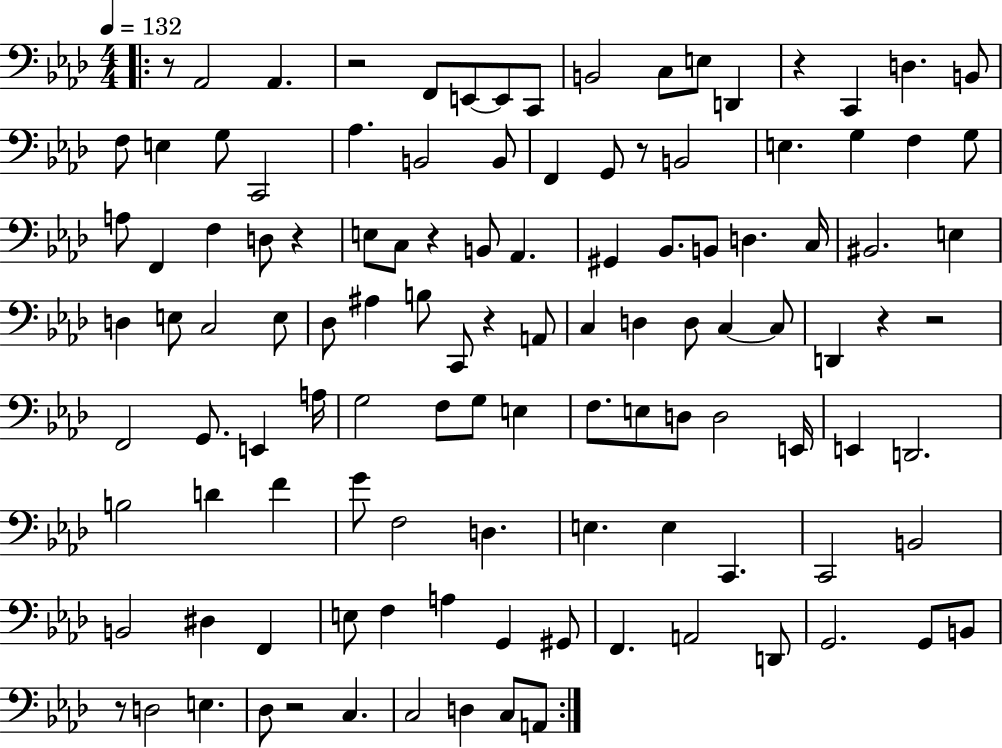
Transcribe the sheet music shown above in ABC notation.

X:1
T:
M:4/4
L:1/8
Q:1/4=132
K:Ab clef=bass
|: z A,,4 A,,3 | z4 F,, =E,,- =E,, C,, | =B,,4 C, =E, =D,,2 | z2 C,,2 =D,3 =B,, |
F, =E,2 G, C,,4 | A,3 =B,,4 =B,, | F,,2 G,, z =B,,4 | =E,3 G,2 F,2 G, |
=A, F,,2 F,2 =D, z2 | =E, C, z2 =B,, A,,3 | ^G,,2 B,,3/2 =B,, =D,3 C,/2 | ^B,,6 =E,2 |
=D,2 =E, C,4 =E, | D, ^A,2 =B, C,, z2 =A,, | C,2 =D,2 =D, C,2- C, | =D,,2 z2 z4 |
F,,4 G,,3/2 =E,,2 =A,/2 | G,4 F, G, =E,2 | F,3/2 =E, =D, =D,4 =E,,/2 | =E,,2 =D,,6 |
=B,4 =D2 F2 | G F,4 =D,3 | =E,3 =E,2 C,,3 | C,,4 =B,,4 |
=B,,4 ^D,2 F,,2 | =E, F,2 =A,2 G,,2 ^G,, | F,,3 =A,,4 =D,, | G,,6 G,, =B,, |
z =D,4 =E,3 | D, z4 C,3 | C,4 =D,2 C, =A,, :|